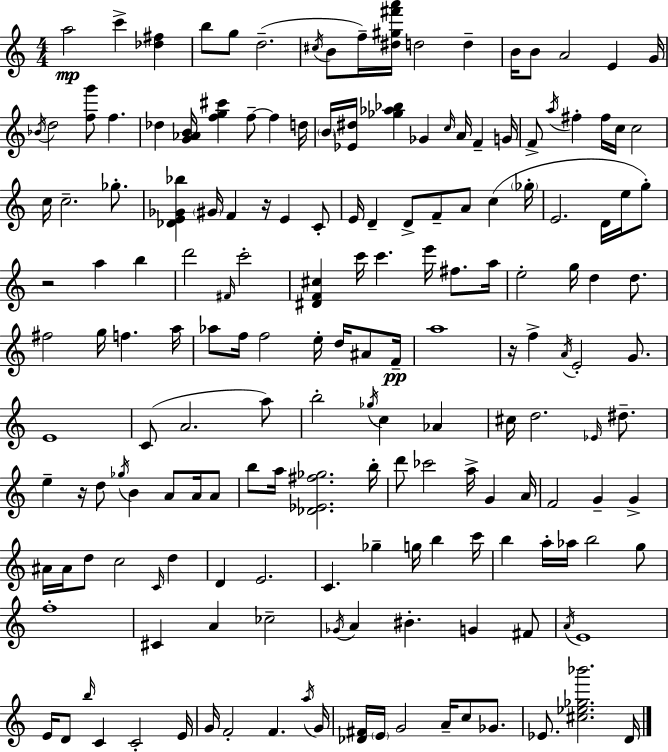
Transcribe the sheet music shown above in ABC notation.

X:1
T:
M:4/4
L:1/8
K:Am
!mp!a4 !accent!c'2 [_d^f]2 | b g (!tenuto!d6 | {/^c/2} B !tenuto!f/2) [^d^g^f'a']/2 =d4 !tenuto!=d2 | B/2 B A4 E2 G/2 |
{/_B/2} d4 [fg'] f3 | _d2 [G_AB]/2 [fg^c']2 !tenuto!f- f2 =d/2 | B/2 [_E^d]/2 [_g_a_b]2 _G2 {c/2} =A/2 !tenuto!F2 =G/2 | !accent!F {/a/2} .^f2 ^f/2 c/2 c4 |
c/2 !tenuto!c6 ._g3/2 | [_DE_G_b]2 ^G/2 F2 z/2 E2 .C | E/2 !tenuto!D2 !accent!D !tenuto!F A (c2 ._g/2 | E6 D/2 e/2 .g) |
z4 a2 b2 | d'4 {^F/2} .c'4 | [^DF^c]2 =c'/2 =c'3 e'/2 ^f3/2 a/2 | .e4 g/2 d2 d3/2 |
^f4 g/2 =f3 a/2 | _a f/2 f4 .e/2 d/2 ^A !pp!!tenuto!F/2 | a8 | z/2 !accent!f2 {/A/2} .E4 G3/2 |
E8 | (C A6 a) | .b4 {/_g/2} c2 _A2 | ^c/2 d6 {_E/2} !tenuto!^d3/2 |
!tenuto!e2 z/2 d {/_g/2} B2 A A/2 A | b a/2 [_D_E^f_g]6 .b/2 | d' _c'4 !accent!a/2 G2 A/2 | F4 !tenuto!G2 !accent!G2 |
^A/2 ^A/2 d c4 {C/2} d2 | D2 E6 | C3 !tenuto!_g2 =g/2 b2 c'/2 | b2 .a/2 _a/2 b4 g |
.f8 | ^C2 A2 !tenuto!_c4 | {/_G/2} A2 .^B3 =G2 ^F | {/A/2} E8 |
E/2 D {b/2} C2 .C4 E/2 | G/2 .F4 F3 {/a/2} G/2 | [_D^F]/2 E/2 G4 !tenuto!A/2 c _G3/2 | _E3/2 [^c_e_g_b']6 D/2 |]